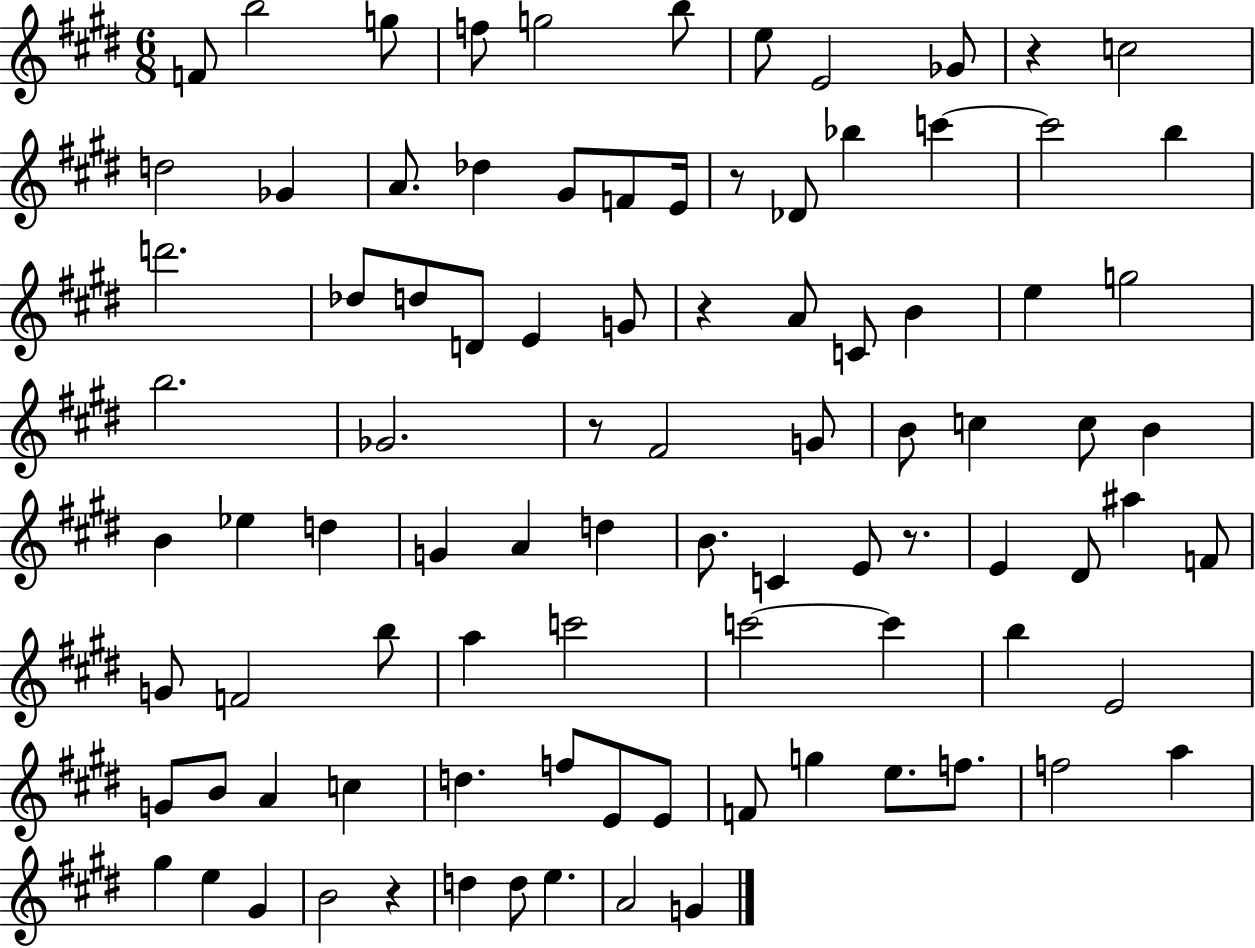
X:1
T:
M:6/8
L:1/8
K:E
=F b4 =g | =f =g4 b | e E4 _G | z2 =c4 |
=d4 _G2 | A3/2 _d2 G =F E/2 | z _D _b2 =c'2- | =c'4 b2 |
=d'6 | _d =d =D E2 =G | z2 A =C B2 | e2 =g4 |
b6 | _G6 | z F4 =G | B =c2 =c B2 |
B2 _e2 =d2 | =G2 A2 =d2 | B3/2 =C2 E z3/2 | E2 D ^a2 =F |
=G =F4 b | a2 =c'4 | =c'4- =c'2 | b2 E4 |
=G B A2 =c2 | =d3 =f E E | =F =g2 e3/2 =f3/2 | =f4 a2 |
g2 e2 G2 | B4 z2 | =d2 =d e3 | A4 =G2 |]